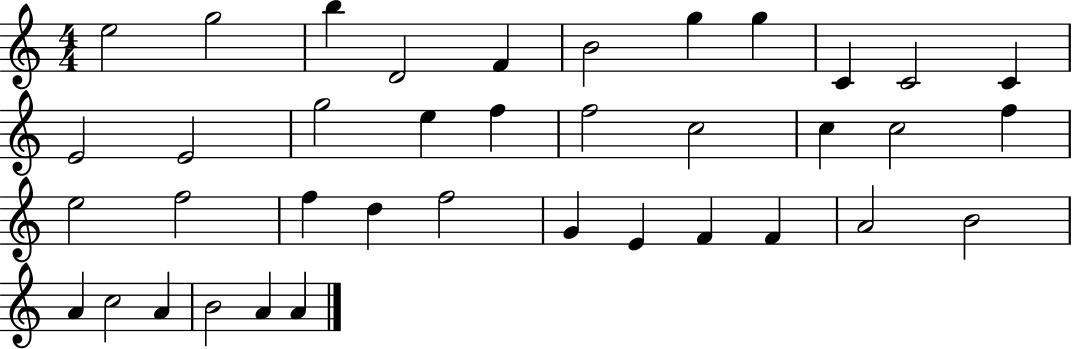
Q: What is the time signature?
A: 4/4